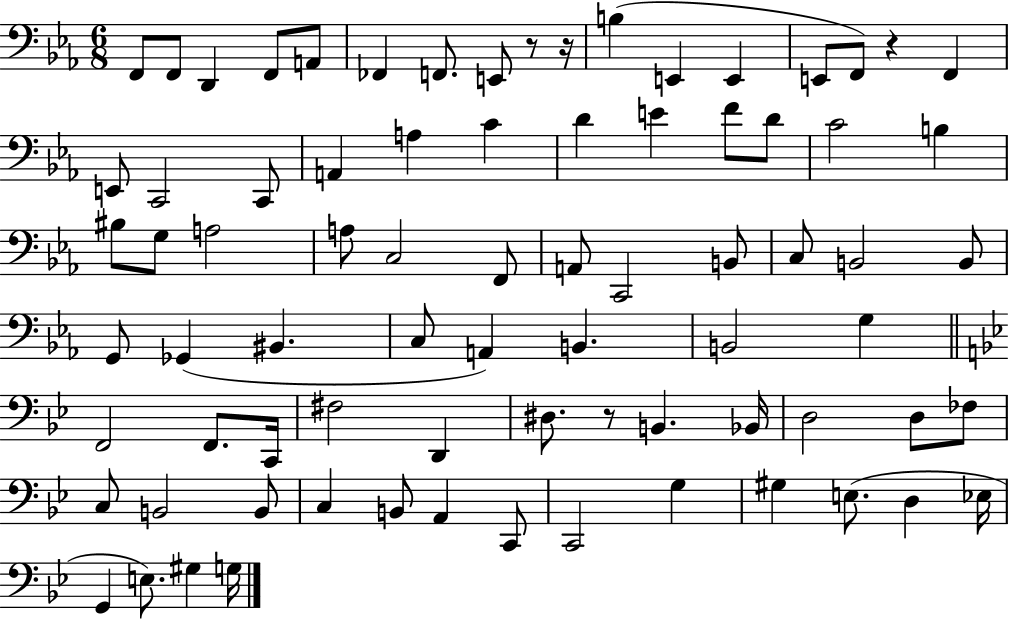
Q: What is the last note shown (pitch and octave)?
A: G3